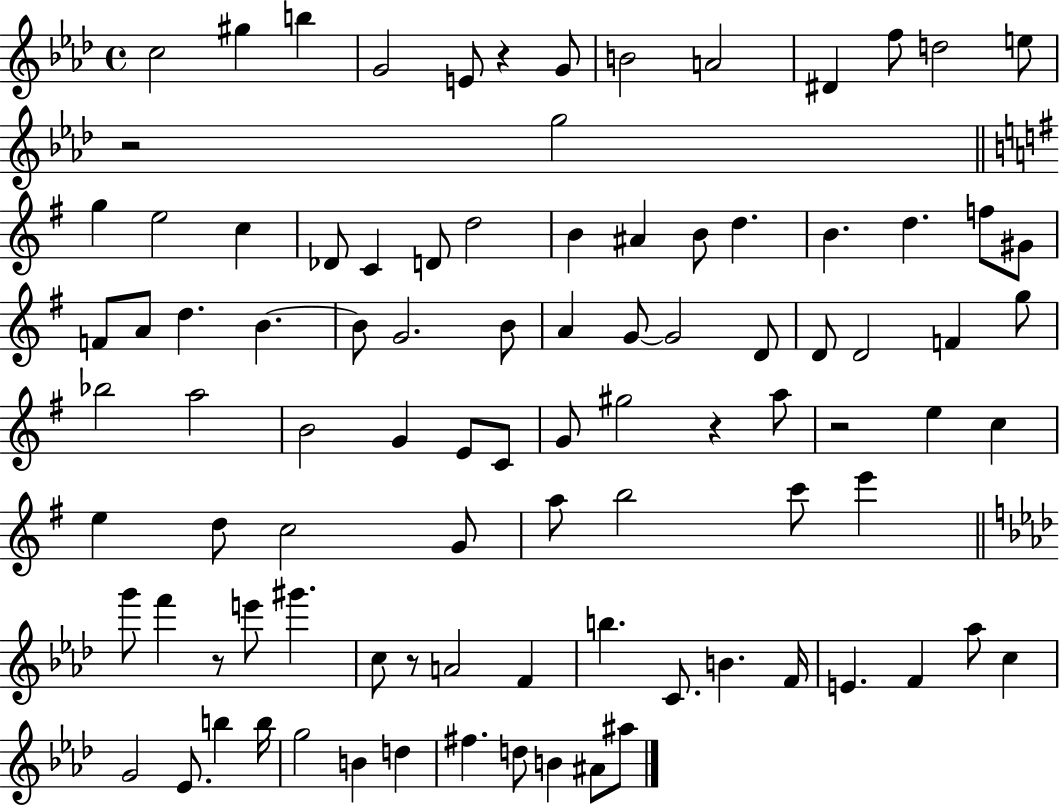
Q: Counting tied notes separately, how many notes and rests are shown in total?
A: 95